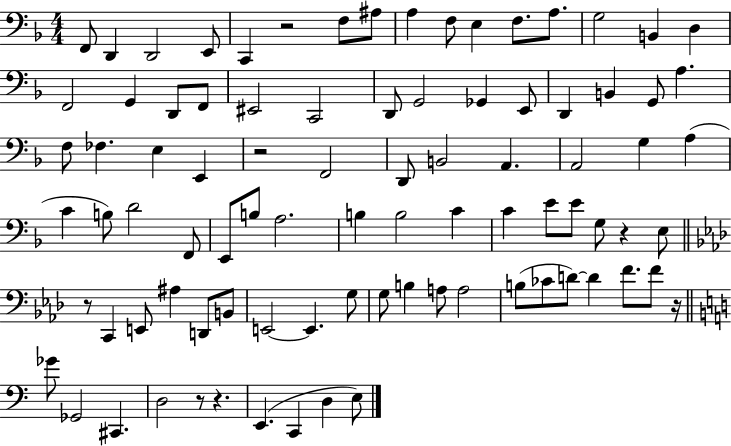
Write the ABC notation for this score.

X:1
T:
M:4/4
L:1/8
K:F clef=bass
F,, D,,2 D,,4 E,, | C,,2 z4 F, ^A, | A,2 F, E,2 F,3/2 A,3/2 | G,4 =B,,2 D,2 |
F,,4 G,,2 D,, F,, | ^E,,4 C,,4 | D,, G,,4 _G,,2 E,, | D,,2 =B,,2 G,, A,3 |
F, _F,3 E,2 E,,2 | z4 F,,4 | D,, =B,,4 A,,3 | A,,4 G,2 (A,2 |
C2 =B,) D4 F,, | E,, =B, A,6 | =B,2 =B,4 C2 | C2 E E G, z2 E, ||
K:Ab clef=bass
z C,,2 =E,, ^A,2 =D,, =B,, | =E,,4- =E,,3 G, | G, =B,2 =A, =A,4 | (=B, _C =D-) =D2 F3/2 F z/2 ||
K:Am clef=bass
_G _G,,4 ^C,,3 | D,4 z z3 | (E,,3 C,,2 D,2 E,) |]